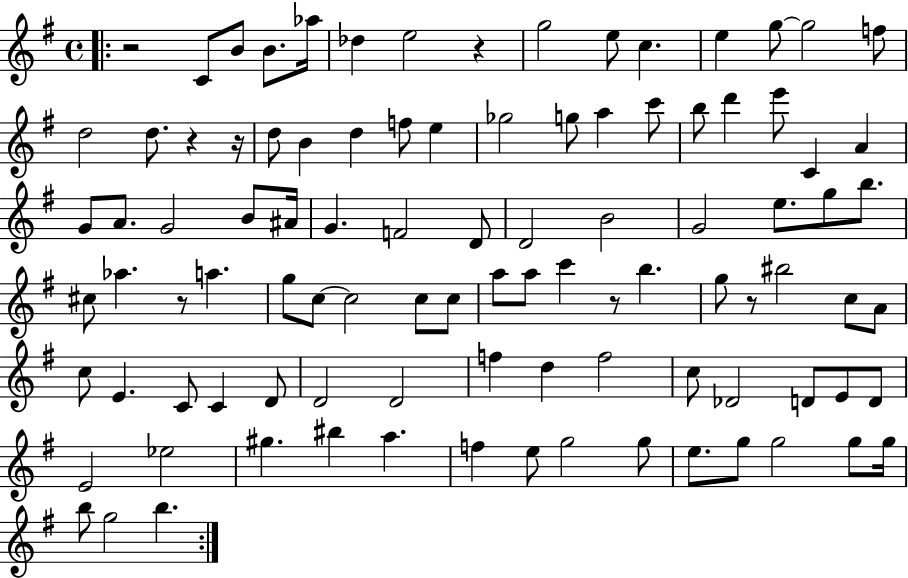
X:1
T:
M:C
L:1/8
K:G
|: z4 C B B3/2 _a/2 | _d2 e4 z2 | g4 e c3 | e2 g- g4 =f |
d4 d3/2 z2 z/2 | d B2 d2 =f e2 | _g4 =g a2 c' | b d'2 e' C2 A2 |
G A3/2 G4 B ^A/2 | G3 =F4 D | D4 B4 | G4 e3/2 g b3/2 |
^c _a3 z =a3 | g c- c4 c c | a a c'2 z b3 | g z ^b4 c A |
c E3 C C2 D | D4 D4 | =f2 d2 =f4 | c _D4 =D E =D |
E4 _e4 | ^g3 ^b2 a3 | =f2 e g4 g | e3/2 g g4 g g/2 |
b g4 b3 :|